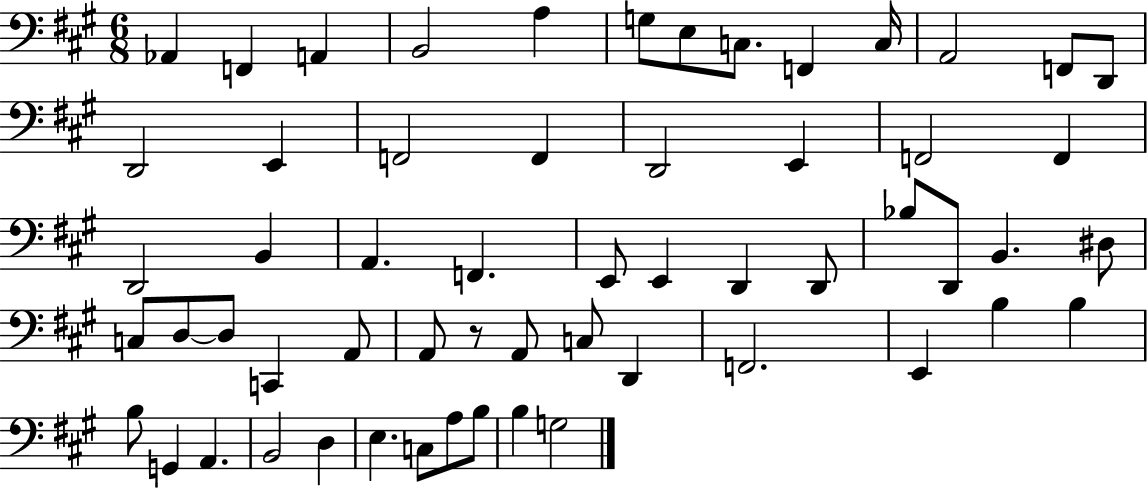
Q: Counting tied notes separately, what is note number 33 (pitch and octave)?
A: D#3